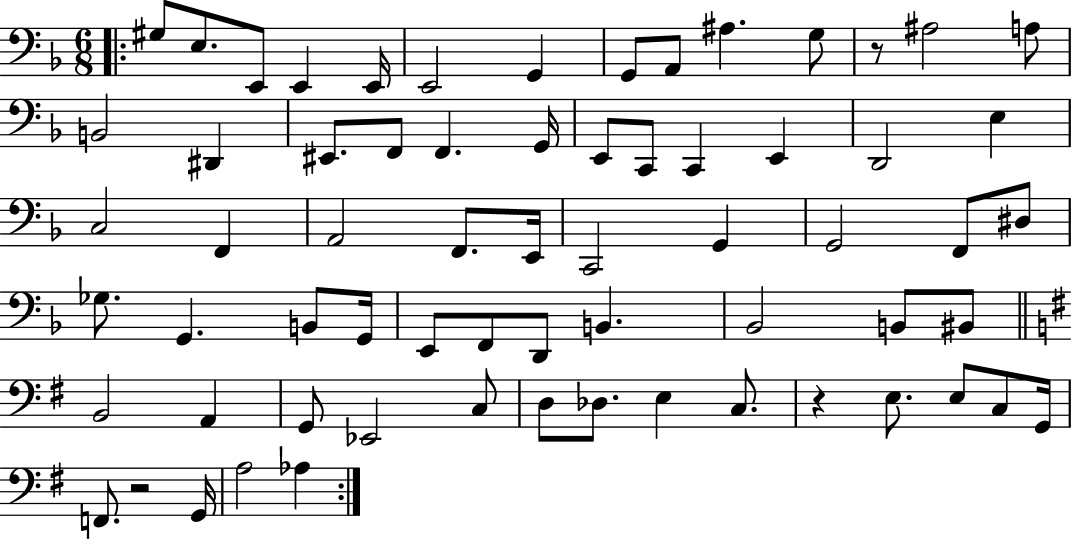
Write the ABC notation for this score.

X:1
T:
M:6/8
L:1/8
K:F clef=bass
|: ^G, E,3/2 E,, E,,2 E,,/2 | E,,4 G,,2 | G,, A,, ^A,3 G, | z ^A,4 =A, |
=B,,4 ^D,,2 | ^E,,3/2 F,, F,,3 G,,/2 | E,, C,, C,,2 E,,2 | D,,4 E,2 |
C,4 F,,2 | A,,4 F,,3/2 E,,/2 | C,,4 G,,2 | G,,4 F,, ^D, |
_G,3/2 =G,,3 =B,, =G,,/2 | E,, F,, D,, =B,,3 | B,,4 =B,, ^B,, ||
K:G clef=bass
B,,4 A,,2 | G,, _E,,4 C, | D, _D,3/2 E,2 C,3/2 | z2 E,3/2 E, C, G,,/2 |
=F,,3/2 z4 G,,/2 | A,4 _A,2 :|